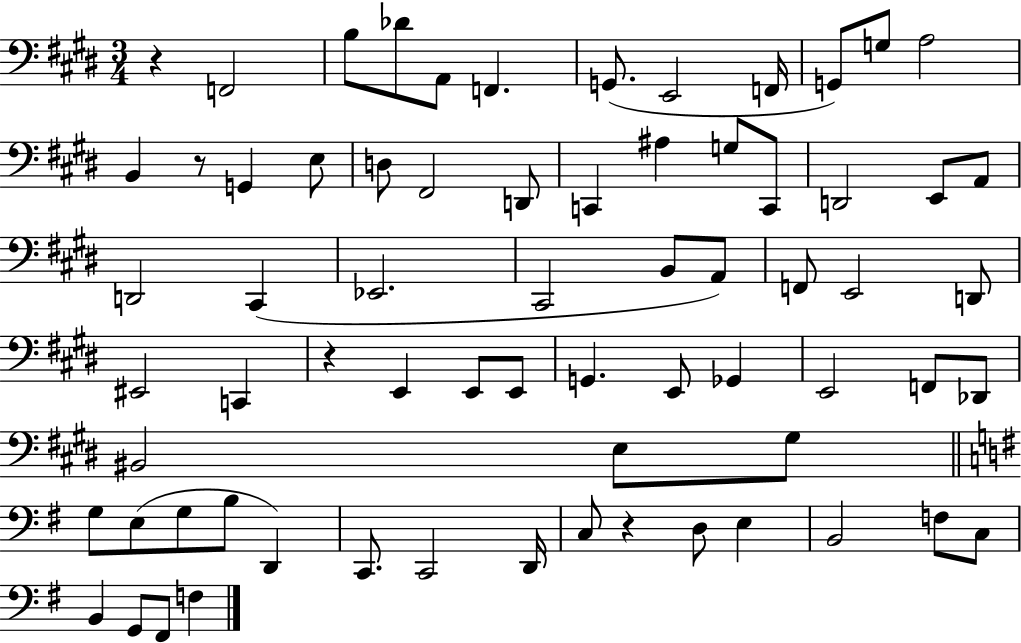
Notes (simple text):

R/q F2/h B3/e Db4/e A2/e F2/q. G2/e. E2/h F2/s G2/e G3/e A3/h B2/q R/e G2/q E3/e D3/e F#2/h D2/e C2/q A#3/q G3/e C2/e D2/h E2/e A2/e D2/h C#2/q Eb2/h. C#2/h B2/e A2/e F2/e E2/h D2/e E#2/h C2/q R/q E2/q E2/e E2/e G2/q. E2/e Gb2/q E2/h F2/e Db2/e B#2/h E3/e G#3/e G3/e E3/e G3/e B3/e D2/q C2/e. C2/h D2/s C3/e R/q D3/e E3/q B2/h F3/e C3/e B2/q G2/e F#2/e F3/q